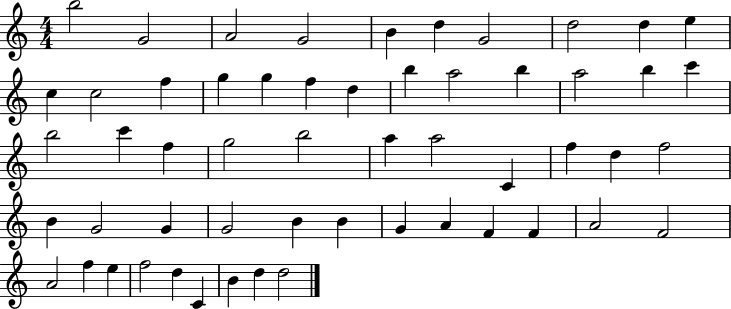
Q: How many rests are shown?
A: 0